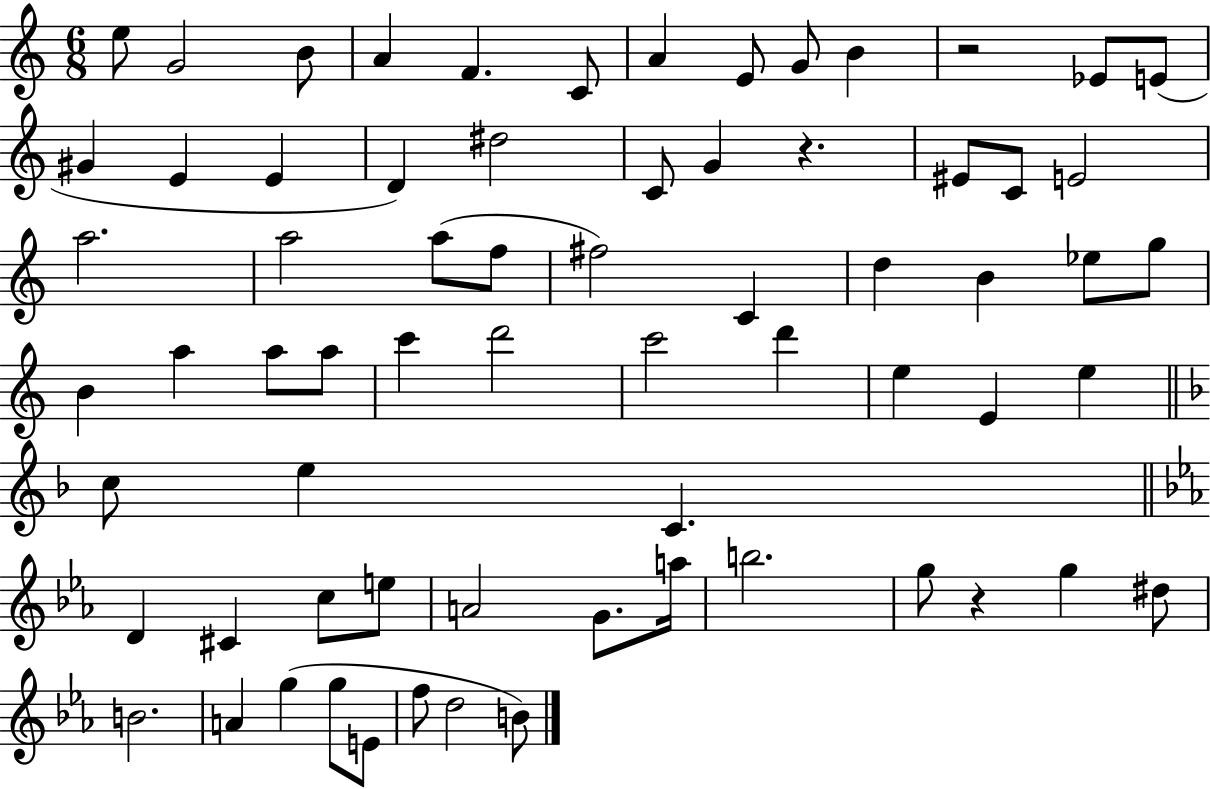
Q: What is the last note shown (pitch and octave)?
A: B4